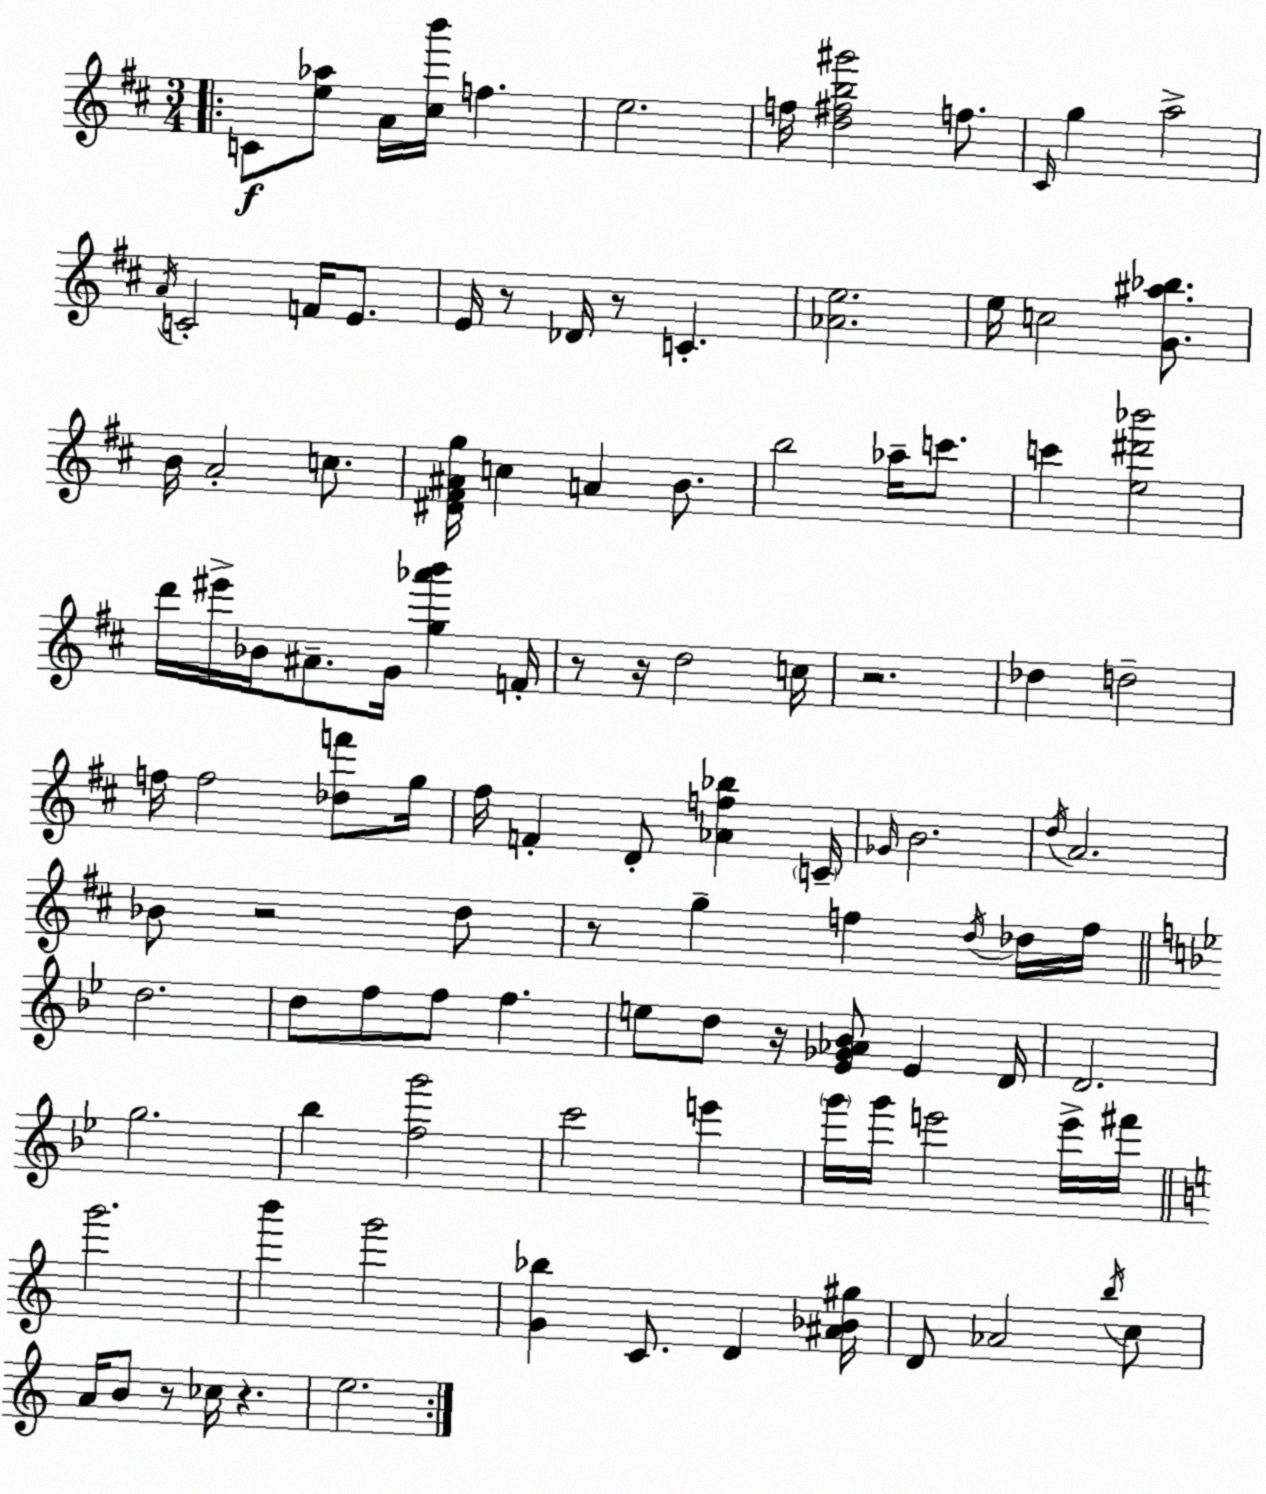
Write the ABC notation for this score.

X:1
T:
M:3/4
L:1/8
K:D
|: !f!=C [e_a] =A/2 [^cb']/2 =f3 | e6 | =f/2 [d^fb^g']4 =f3/2 | {C/2} g2 !accent!a4 |
{/A/2} .=C4 =F/2 E3/2 | E/2 z _D/2 z .=C3 | [_Ae]6 | e/2 =c4 [G^a_b]3/2 |
B/2 .A4 =c3/2 | [^DF^Ag]/2 =c2 =A2 B3/2 | b4 !tenuto!_a/2 =c'3/2 | =c'2 [e^d'_b']4 |
d'/2 !accent!^e'/2 _B/2 !tenuto!^A3/2 G/2 [g_a'=b']2 .=F/2 | z z/2 d4 =c/2 | z6 | _d2 !tenuto!=d4 |
=f/2 =f4 [_d=f'] g/2 | f/2 .=F2 .D [_A=f_b]2 !tenuto!=C/2 | {_G/2} B6 | {/d/2} A6 |
_B z4 d | z !tenuto!g2 =f2 {/d/2} _d/2 =f/2 ||
K:Gm
d6 | d f f f3 | =e d z/2 [_E_G_AB] _E2 D/2 | D6 |
g6 | b2 [fg']4 | c'4 =e'2 | g'/2 g'/2 =e'4 !accent!=e'/2 ^f'/2 ||
K:C
g'6 | b'2 g'4 | [G_b]2 C3/2 D2 [^A_B^g]/2 | D _A4 {/b/2} c |
A/2 B z _c/2 z3 | e6 :|